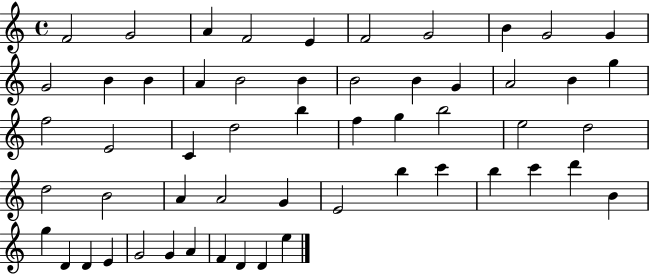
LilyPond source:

{
  \clef treble
  \time 4/4
  \defaultTimeSignature
  \key c \major
  f'2 g'2 | a'4 f'2 e'4 | f'2 g'2 | b'4 g'2 g'4 | \break g'2 b'4 b'4 | a'4 b'2 b'4 | b'2 b'4 g'4 | a'2 b'4 g''4 | \break f''2 e'2 | c'4 d''2 b''4 | f''4 g''4 b''2 | e''2 d''2 | \break d''2 b'2 | a'4 a'2 g'4 | e'2 b''4 c'''4 | b''4 c'''4 d'''4 b'4 | \break g''4 d'4 d'4 e'4 | g'2 g'4 a'4 | f'4 d'4 d'4 e''4 | \bar "|."
}